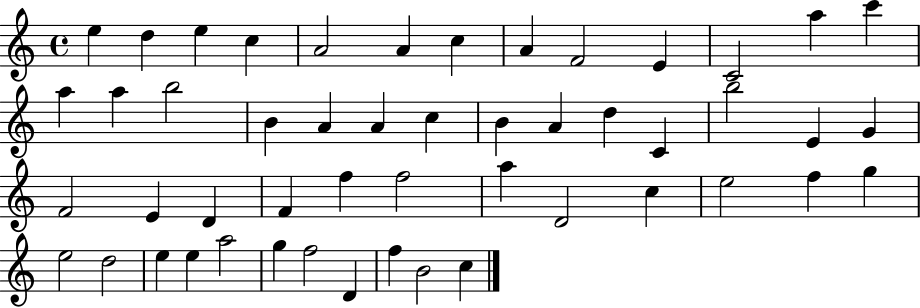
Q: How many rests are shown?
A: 0